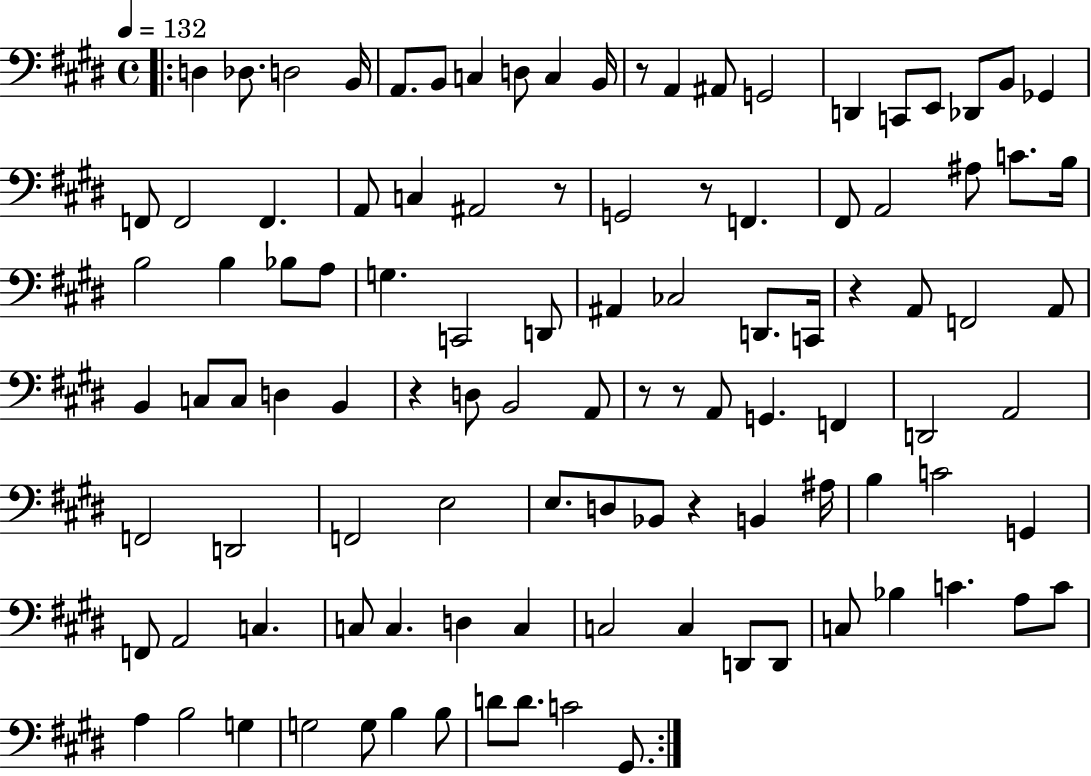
{
  \clef bass
  \time 4/4
  \defaultTimeSignature
  \key e \major
  \tempo 4 = 132
  \repeat volta 2 { \bar ".|:" d4 des8. d2 b,16 | a,8. b,8 c4 d8 c4 b,16 | r8 a,4 ais,8 g,2 | d,4 c,8 e,8 des,8 b,8 ges,4 | \break f,8 f,2 f,4. | a,8 c4 ais,2 r8 | g,2 r8 f,4. | fis,8 a,2 ais8 c'8. b16 | \break b2 b4 bes8 a8 | g4. c,2 d,8 | ais,4 ces2 d,8. c,16 | r4 a,8 f,2 a,8 | \break b,4 c8 c8 d4 b,4 | r4 d8 b,2 a,8 | r8 r8 a,8 g,4. f,4 | d,2 a,2 | \break f,2 d,2 | f,2 e2 | e8. d8 bes,8 r4 b,4 ais16 | b4 c'2 g,4 | \break f,8 a,2 c4. | c8 c4. d4 c4 | c2 c4 d,8 d,8 | c8 bes4 c'4. a8 c'8 | \break a4 b2 g4 | g2 g8 b4 b8 | d'8 d'8. c'2 gis,8. | }
}